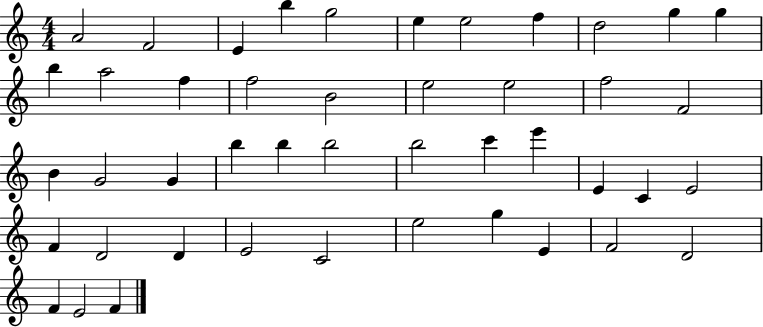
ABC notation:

X:1
T:
M:4/4
L:1/8
K:C
A4 F4 | E2 b2 g4 | e2 e4 f2 | d4 g2 g2 |
b2 a4 f2 | f4 B4 | e4 e4 | f4 F4 |
B2 G4 G2 | b2 b2 b4 | b4 c'2 e'2 | E2 C2 E4 |
F2 D4 D2 | E4 C4 | e4 g2 E2 | F4 D4 |
F2 E4 F2 |]